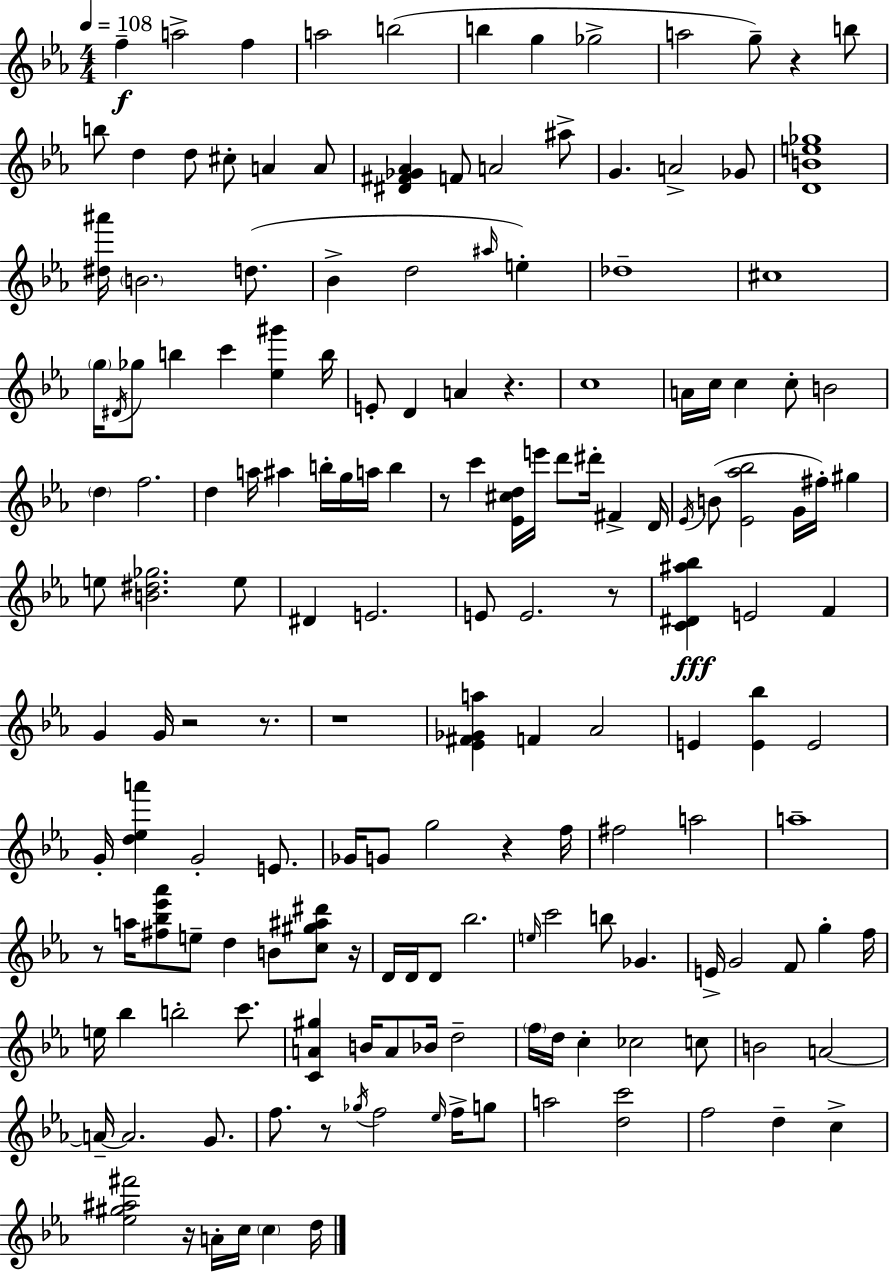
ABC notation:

X:1
T:
M:4/4
L:1/8
Q:1/4=108
K:Eb
!f!!tenuto!f2 !accent!=a4 f2 | =a4 (=b4 | =b2 g2 !accent!_g4 | =a4 !tenuto!g) z2 =b |
=b d2 d .^c =A2 =A | [^D^F_GA]2 =F =A4 !accent!^a | G3 !accent!=A4 _G | [D=B=e_g]8 |
[^d^a']/2 =B6 (=d3/2 | !accent!B2 d4 {^a/2} .=e2) | !tenuto!_d8 | ^c8 |
g/2 {/^D/2} _g =b2 c'2 [e^g']2 =b/2 | .=E D2 =A2 z3 | c8 | =A/2 c/2 c2 .c =B4 |
d2 f6 | d2 =a/2 ^a2 .=b/2 g/2 =a/2 =b2 | z c'2 [E^cd]/2 =e'/2 d' .^d'/2 !accent!^F2 =D/2 | {/E/2} (=B [Ea_b]4 G/2 .^f/2) ^g2 |
=e [=B^d_g]6 =e | ^D2 =E6 | =E =E6 z | !fff![C^D^ab]2 =E4 F2 |
G2 G/2 z4 z3/2 | z8 | [E^F_G=a]2 =F2 _A4 | =E2 [=Eb]2 =E4 |
.G/2 [de=a']2 .G4 =E3/2 | _G/2 =G =g4 z2 f/2 | ^f4 =a4 | !tenuto!=a8 |
z =a/2 [^fbe'_a'] !tenuto!=e d2 =B [c^g^a^d'] z/2 | D/2 D/2 D b6 | {=e/2} c'4 =b _G3 | !accent!=E/2 G4 F .g2 f/2 |
=e/2 b2 .=b4 c'3/2 | [C=A^g]2 =B/2 =A _B/2 !tenuto!d4 | f/2 d/2 .c2 _c4 =c | =B4 =A4- |
!tenuto!=A/2- =A6 G3/2 | f3/2 z {/_g/2} f4 {e/2} !accent!f/2 =g | =a4 [dc']4 | f4 !tenuto!d2 !accent!c2 |
[e^g^a^f']4 z/2 .=A/2 c/2 c2 d/2 |]